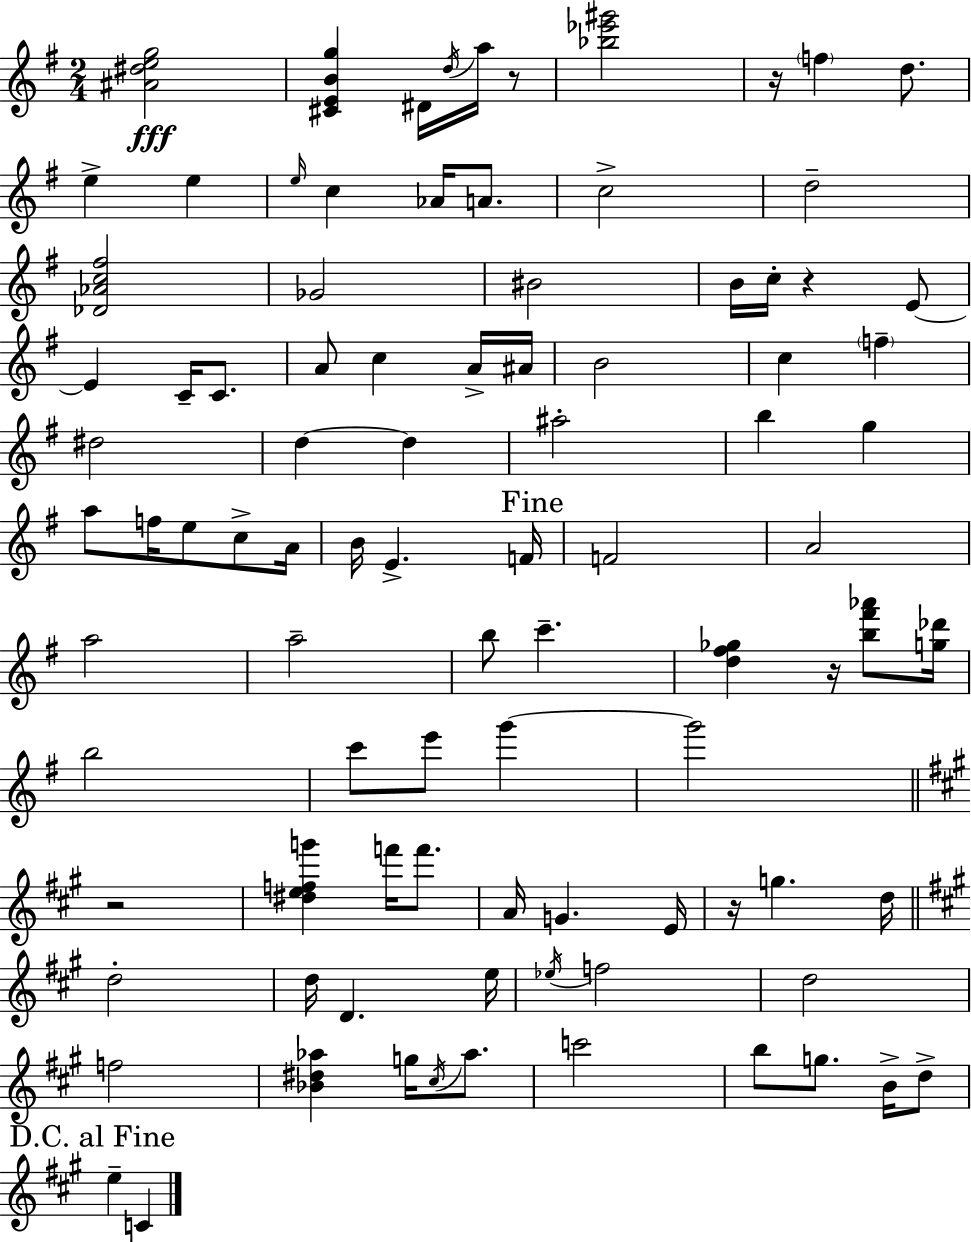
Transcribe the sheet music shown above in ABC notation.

X:1
T:
M:2/4
L:1/8
K:G
!fff![^A^deg]4 | [^CEBg]2 ^D/2 {/=d/2} a/2 z | [_b_e'^g']4 | z/2 =f2 d3/2 |
!accent!e2 e2 | {e/2} c2 _A/2 =A3/2 | !accent!c4 | !tenuto!d4 |
[_D_Acf]4 | _G4 | ^B4 | B/2 .c/2 z2 E- |
E2 !tenuto!C/2 C3/2 | A c2 !accent!A/2 ^A/2 | B4 | c2 !tenuto!=f2 |
^d4 | d2- d2 | .^a4 | b2 g2 |
a =f/2 e !accent!c A/2 | B/2 !accent!E3 =F/2 "^Fine"| =F4 | A4 |
a4 | !tenuto!a4 | b !tenuto!c'3 | [df_g]2 z/2 [bf'_a'] [=g_d']/2 |
b4 | c' e' g'2- | g'4 ||
K:A
z4 | [^de=f=g']2 =f'/2 =f'3/2 | A/2 =G3 E/2 | z/2 =g3 d/2 ||
K:A
.d4 | d/2 D3 e/2 | {/_e/2} =f4 | d4 |
=f4 | [_B^d_a]2 =g/2 {/c/2} _a3/2 | =c'4 | b =g3/2 !accent!B/2 !accent!d |
!tenuto!e2 =C2 "^D.C. al Fine"|]